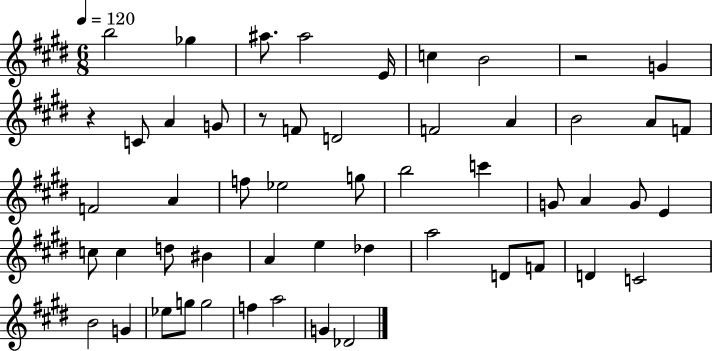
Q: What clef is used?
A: treble